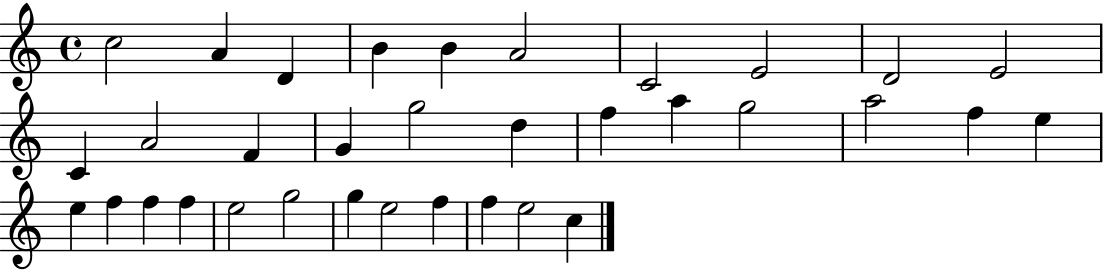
{
  \clef treble
  \time 4/4
  \defaultTimeSignature
  \key c \major
  c''2 a'4 d'4 | b'4 b'4 a'2 | c'2 e'2 | d'2 e'2 | \break c'4 a'2 f'4 | g'4 g''2 d''4 | f''4 a''4 g''2 | a''2 f''4 e''4 | \break e''4 f''4 f''4 f''4 | e''2 g''2 | g''4 e''2 f''4 | f''4 e''2 c''4 | \break \bar "|."
}